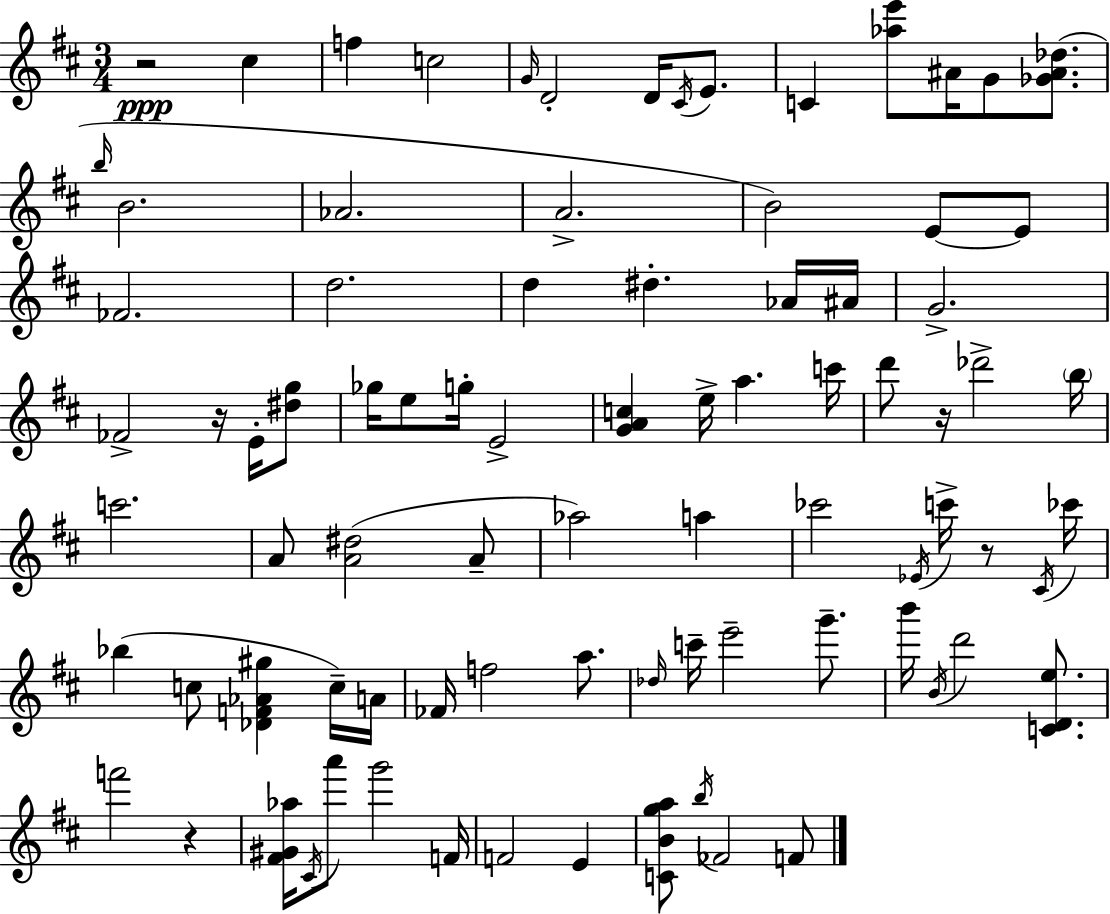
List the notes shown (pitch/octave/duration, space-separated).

R/h C#5/q F5/q C5/h {G4/s} D4/h D4/s {C#4/s} E4/e. C4/q [Ab5,E6]/e A#4/s G4/e [Gb4,A#4,Db5]/e. {B5/s} B4/h. Ab4/h. A4/h. B4/h E4/e E4/e Fb4/h. D5/h. D5/q D#5/q. Ab4/s A#4/s G4/h. Fb4/h R/s E4/s [D#5,G5]/e Gb5/s E5/e G5/s E4/h [G4,A4,C5]/q E5/s A5/q. C6/s D6/e R/s Db6/h B5/s C6/h. A4/e [A4,D#5]/h A4/e Ab5/h A5/q Cb6/h {Eb4/s} C6/s R/e {C#4/s} Cb6/s Bb5/q C5/e [Db4,F4,Ab4,G#5]/q C5/s A4/s Fb4/s F5/h A5/e. {Db5/s} C6/s E6/h G6/e. B6/s {B4/s} D6/h [C4,D4,E5]/e. F6/h R/q [F#4,G#4,Ab5]/s {C#4/s} A6/e G6/h F4/s F4/h E4/q [C4,B4,G5,A5]/e {B5/s} Fb4/h F4/e